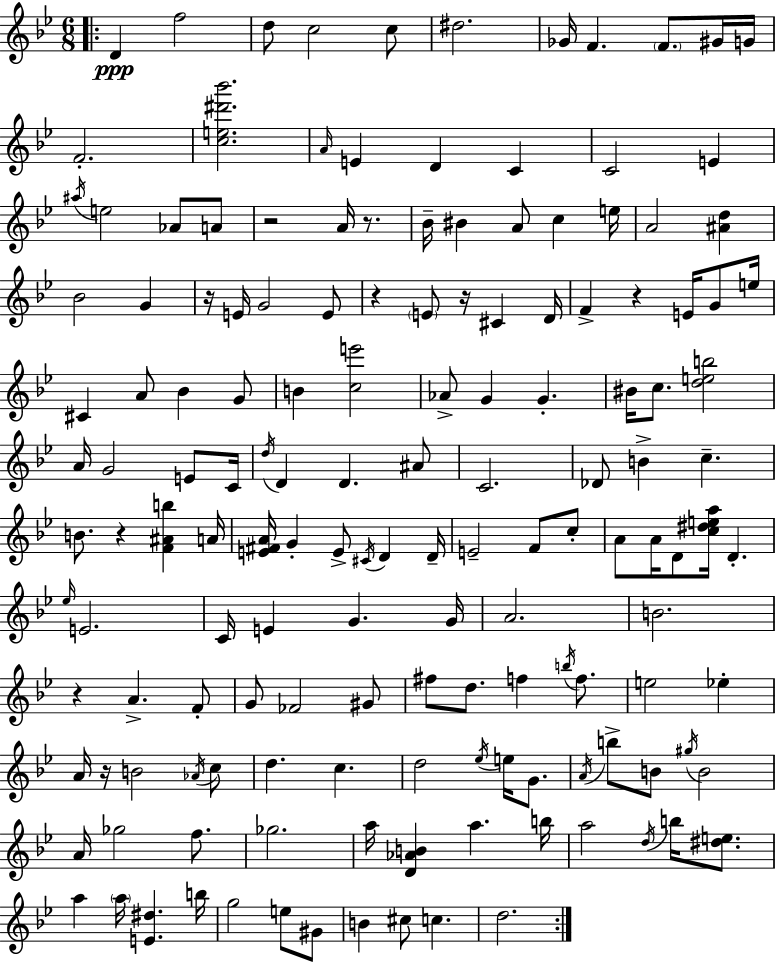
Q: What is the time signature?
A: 6/8